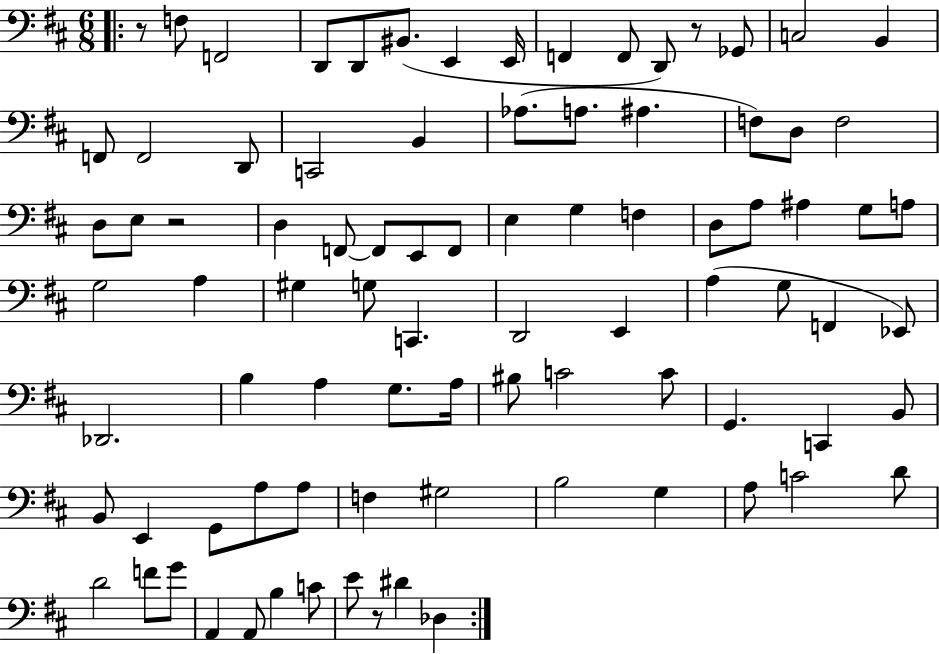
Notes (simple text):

R/e F3/e F2/h D2/e D2/e B#2/e. E2/q E2/s F2/q F2/e D2/e R/e Gb2/e C3/h B2/q F2/e F2/h D2/e C2/h B2/q Ab3/e. A3/e. A#3/q. F3/e D3/e F3/h D3/e E3/e R/h D3/q F2/e F2/e E2/e F2/e E3/q G3/q F3/q D3/e A3/e A#3/q G3/e A3/e G3/h A3/q G#3/q G3/e C2/q. D2/h E2/q A3/q G3/e F2/q Eb2/e Db2/h. B3/q A3/q G3/e. A3/s B#3/e C4/h C4/e G2/q. C2/q B2/e B2/e E2/q G2/e A3/e A3/e F3/q G#3/h B3/h G3/q A3/e C4/h D4/e D4/h F4/e G4/e A2/q A2/e B3/q C4/e E4/e R/e D#4/q Db3/q